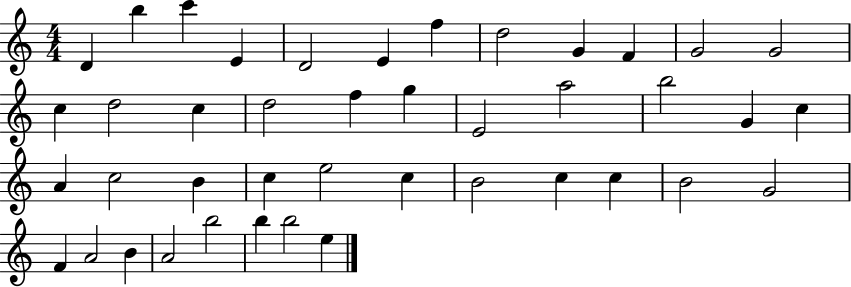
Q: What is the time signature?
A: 4/4